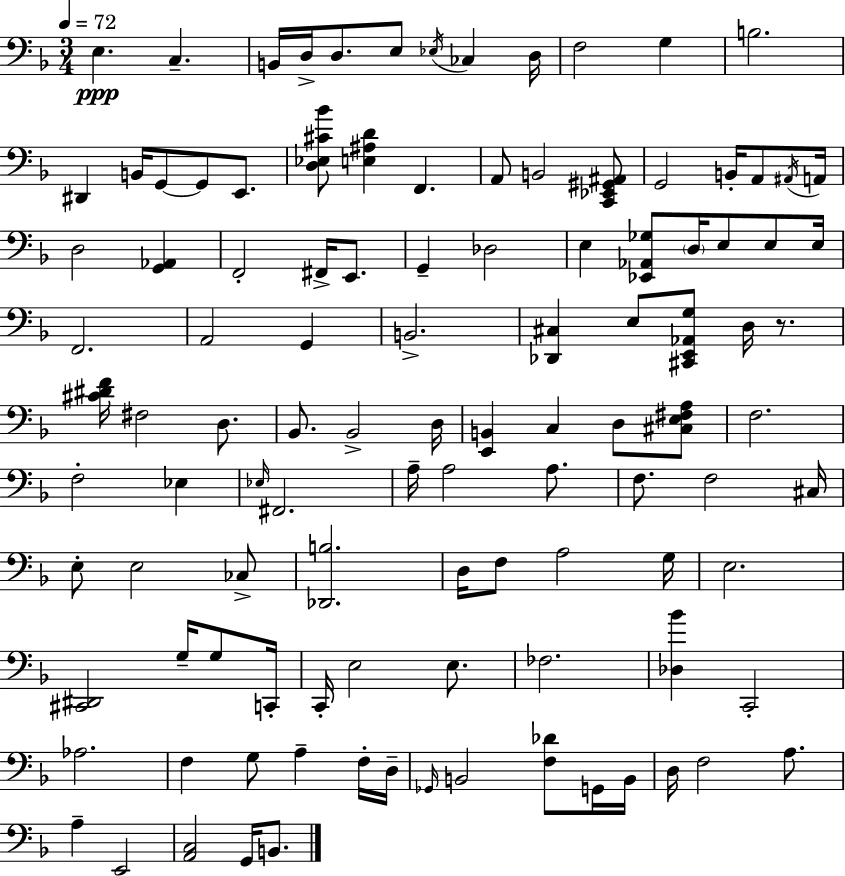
{
  \clef bass
  \numericTimeSignature
  \time 3/4
  \key d \minor
  \tempo 4 = 72
  e4.\ppp c4.-- | b,16 d16-> d8. e8 \acciaccatura { ees16 } ces4 d16 | f2 g4 | b2. | \break dis,4 b,16 g,8~ g,8 e,8. | <d ees cis' bes'>8 <e ais d'>4 f,4. | a,8 b,2 <c, ees, gis, ais,>8 | g,2 b,16-. a,8 \acciaccatura { ais,16 } a,16 | \break d2 <g, aes,>4 | f,2-. fis,16-> e,8. | g,4-- des2 | e4 <ees, aes, ges>8 \parenthesize d16 e8 e8 e16 | \break f,2. | a,2 g,4 | b,2.-> | <des, cis>4 e8 <cis, e, aes, g>8 d16 r8. | \break <cis' dis' f'>16 fis2 d8. | bes,8. bes,2-> d16 | <e, b,>4 c4 d8 <cis e fis a>8 | f2. | \break f2-. ees4 | \grace { ees16 } fis,2. | a16-- a2 a8. | f8. f2 cis16 | \break e8-. e2 ces8-> | <des, b>2. | d16 f8 a2 g16 | e2. | \break <cis, dis,>2 g16-- g8 c,16-. | c,16-. e2 e8. | fes2. | <des bes'>4 c,2-. | \break aes2. | f4 g8 a4-- f16-. d16-- | \grace { ges,16 } b,2 <f des'>8 g,16 b,16 | d16 f2 a8. | \break a4-- e,2 | <a, c>2 g,16 b,8. | \bar "|."
}